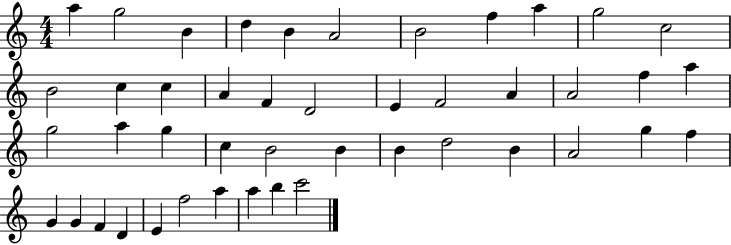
A5/q G5/h B4/q D5/q B4/q A4/h B4/h F5/q A5/q G5/h C5/h B4/h C5/q C5/q A4/q F4/q D4/h E4/q F4/h A4/q A4/h F5/q A5/q G5/h A5/q G5/q C5/q B4/h B4/q B4/q D5/h B4/q A4/h G5/q F5/q G4/q G4/q F4/q D4/q E4/q F5/h A5/q A5/q B5/q C6/h